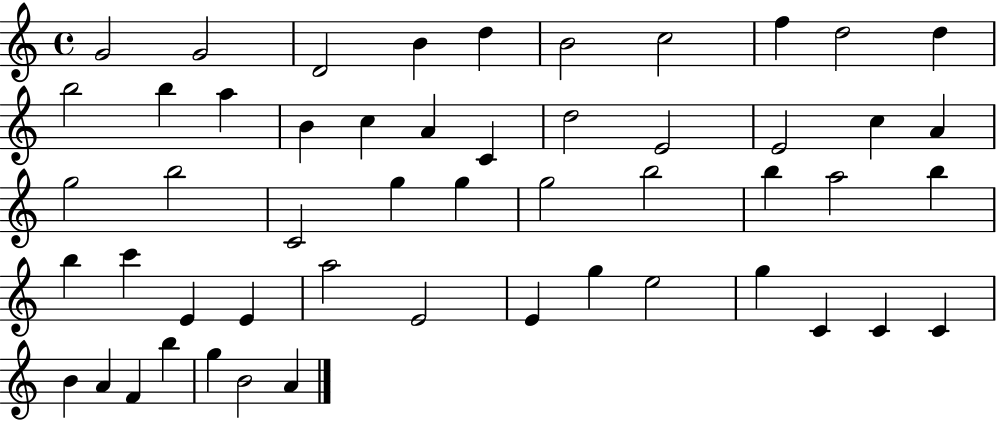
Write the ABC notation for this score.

X:1
T:
M:C
L:1/8
K:C
G4 G4 | D4 B2 d2 | B4 c4 | f2 d4 d2 |
b4 b2 a2 | B2 c2 A2 C2 | d4 E4 | E4 c2 A2 |
g4 b4 | C4 g2 g2 | g4 b4 | b2 a4 b2 |
b2 c'2 E2 E2 | a4 E4 | E2 g2 e4 | g2 C2 C2 C2 |
B2 A2 F2 b2 | g2 B4 A2 |]